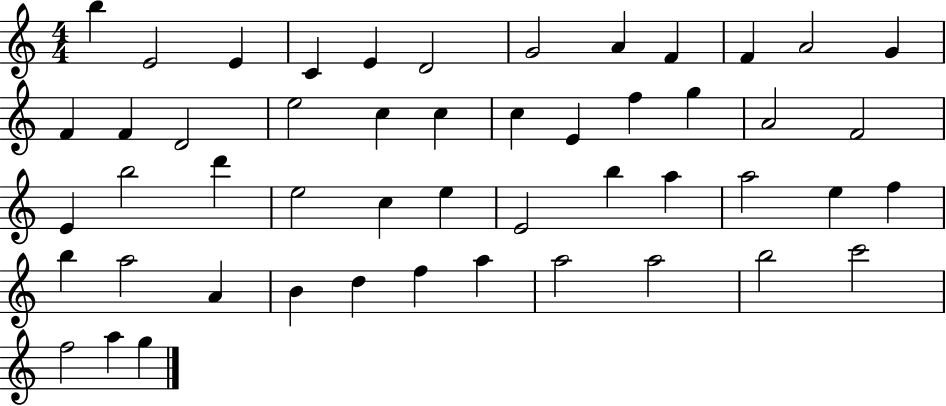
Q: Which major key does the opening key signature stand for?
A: C major